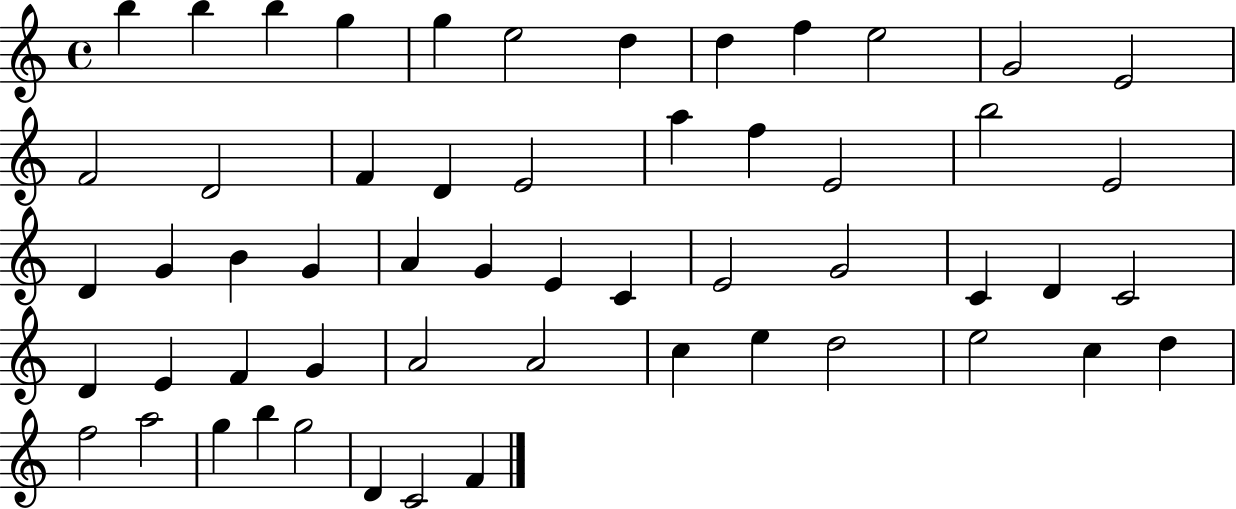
{
  \clef treble
  \time 4/4
  \defaultTimeSignature
  \key c \major
  b''4 b''4 b''4 g''4 | g''4 e''2 d''4 | d''4 f''4 e''2 | g'2 e'2 | \break f'2 d'2 | f'4 d'4 e'2 | a''4 f''4 e'2 | b''2 e'2 | \break d'4 g'4 b'4 g'4 | a'4 g'4 e'4 c'4 | e'2 g'2 | c'4 d'4 c'2 | \break d'4 e'4 f'4 g'4 | a'2 a'2 | c''4 e''4 d''2 | e''2 c''4 d''4 | \break f''2 a''2 | g''4 b''4 g''2 | d'4 c'2 f'4 | \bar "|."
}